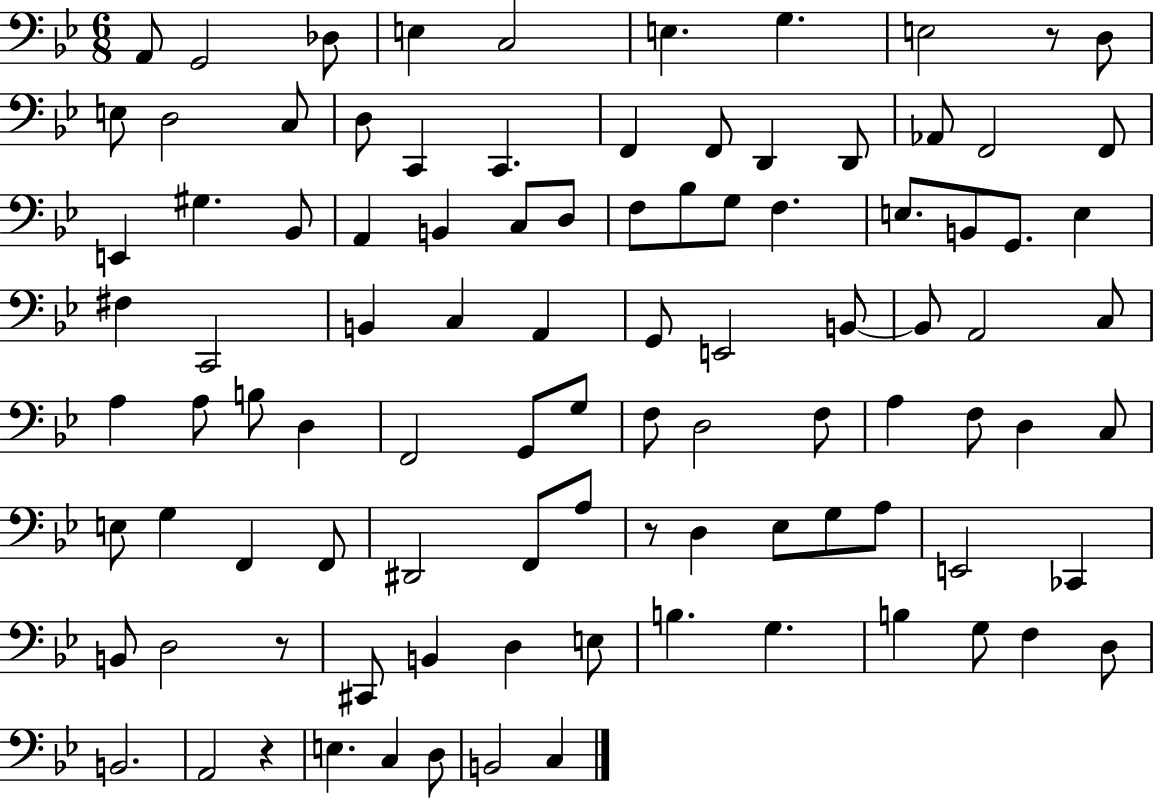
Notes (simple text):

A2/e G2/h Db3/e E3/q C3/h E3/q. G3/q. E3/h R/e D3/e E3/e D3/h C3/e D3/e C2/q C2/q. F2/q F2/e D2/q D2/e Ab2/e F2/h F2/e E2/q G#3/q. Bb2/e A2/q B2/q C3/e D3/e F3/e Bb3/e G3/e F3/q. E3/e. B2/e G2/e. E3/q F#3/q C2/h B2/q C3/q A2/q G2/e E2/h B2/e B2/e A2/h C3/e A3/q A3/e B3/e D3/q F2/h G2/e G3/e F3/e D3/h F3/e A3/q F3/e D3/q C3/e E3/e G3/q F2/q F2/e D#2/h F2/e A3/e R/e D3/q Eb3/e G3/e A3/e E2/h Cb2/q B2/e D3/h R/e C#2/e B2/q D3/q E3/e B3/q. G3/q. B3/q G3/e F3/q D3/e B2/h. A2/h R/q E3/q. C3/q D3/e B2/h C3/q